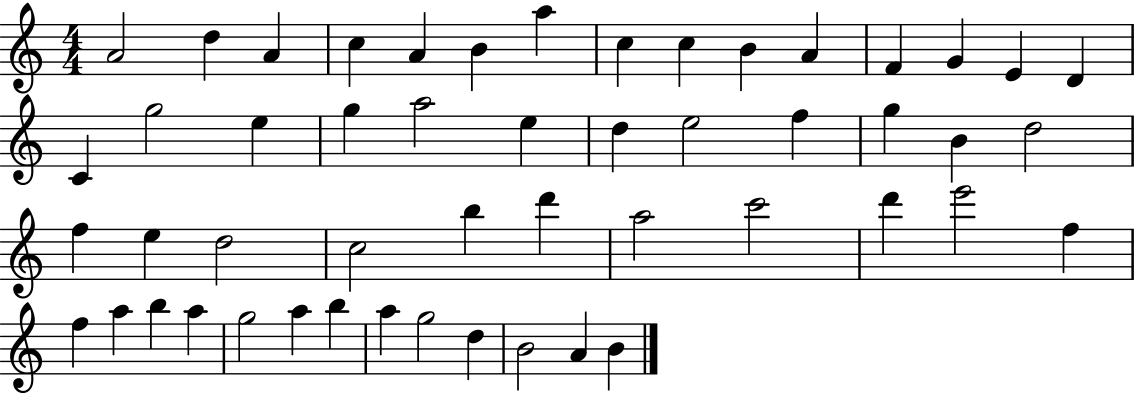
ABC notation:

X:1
T:
M:4/4
L:1/8
K:C
A4 d2 A2 | c2 A2 B2 a2 | c2 c2 B2 A2 | F2 G2 E2 D2 |
C2 g4 e2 | g2 a4 e2 | d2 e4 f2 | g2 B2 d4 |
f2 e2 d4 | c4 b2 d'2 | a4 c'4 | d'2 e'4 f2 |
f2 a2 b2 a2 | g4 a2 b2 | a2 g4 d2 | B4 A2 B2 |]